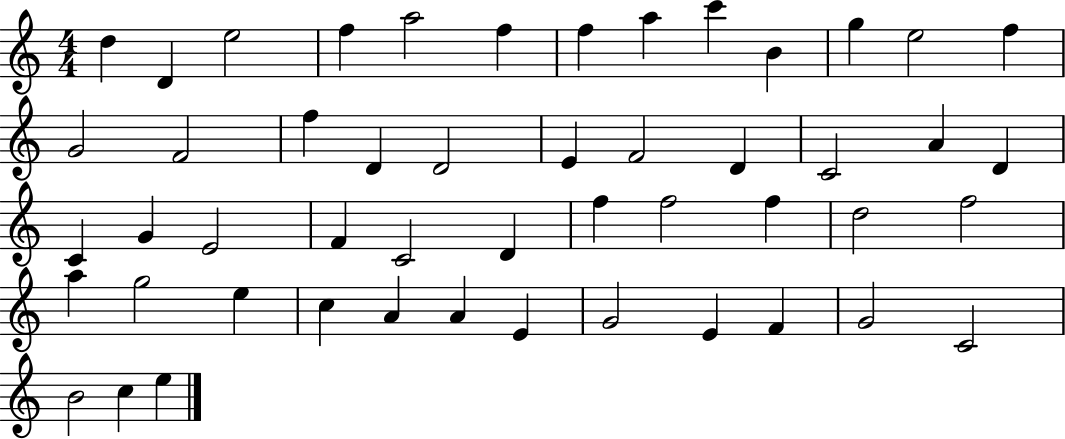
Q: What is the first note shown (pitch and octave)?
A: D5